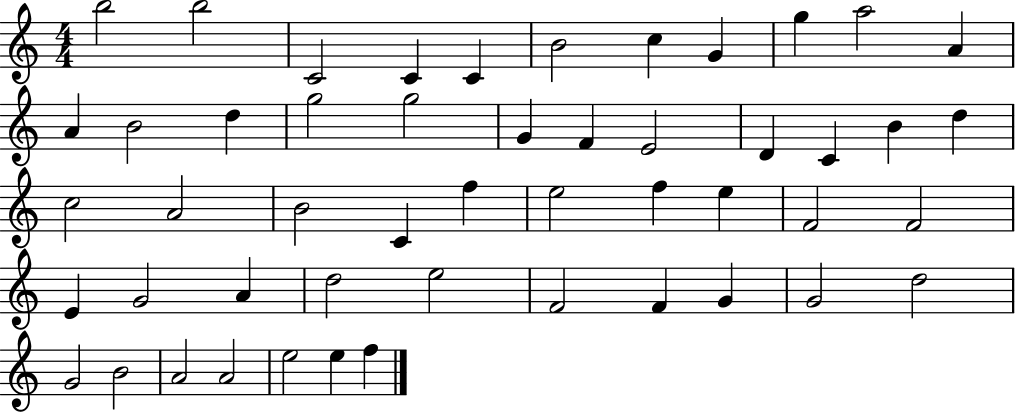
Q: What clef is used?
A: treble